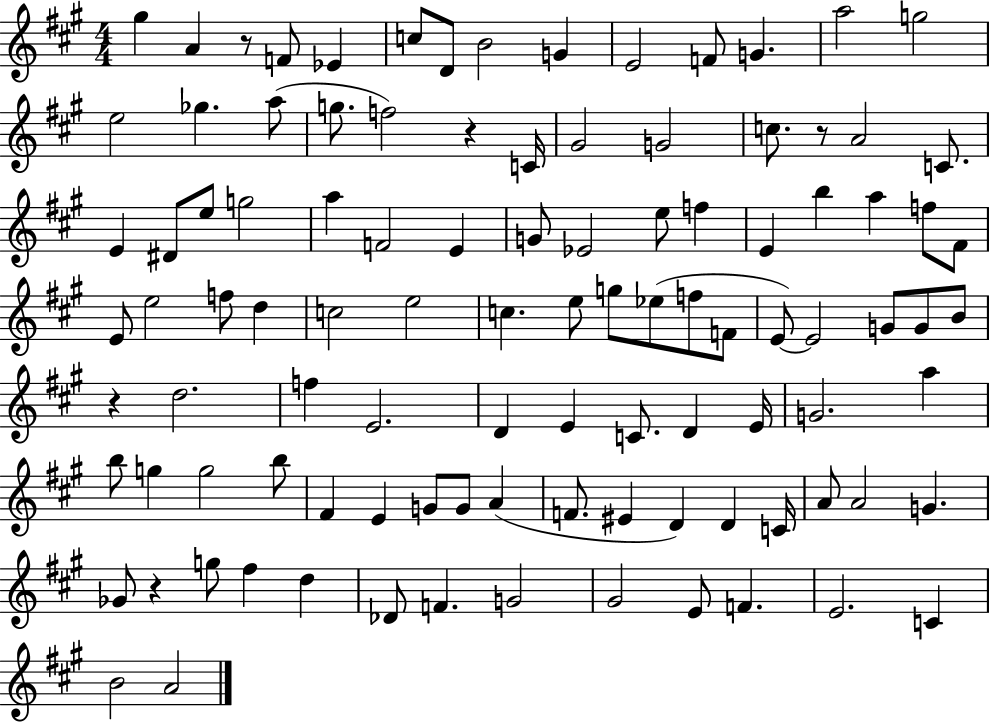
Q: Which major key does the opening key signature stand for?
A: A major